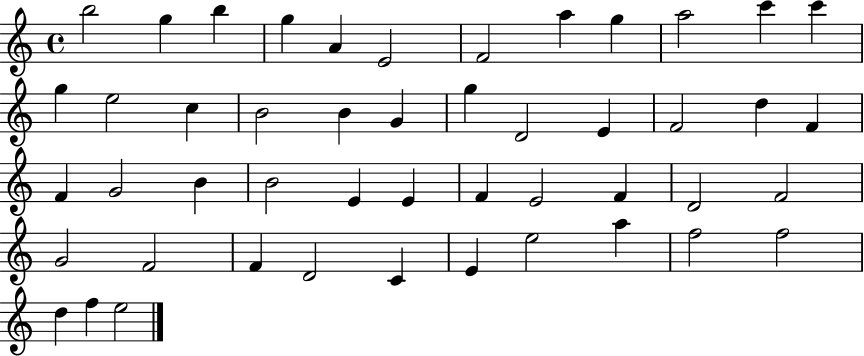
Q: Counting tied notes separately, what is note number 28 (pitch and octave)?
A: B4